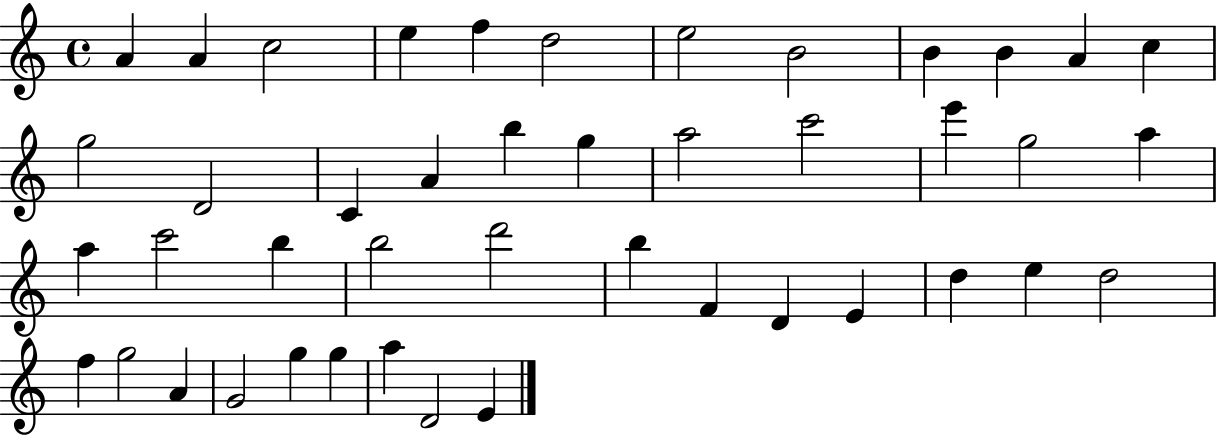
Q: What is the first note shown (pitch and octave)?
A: A4